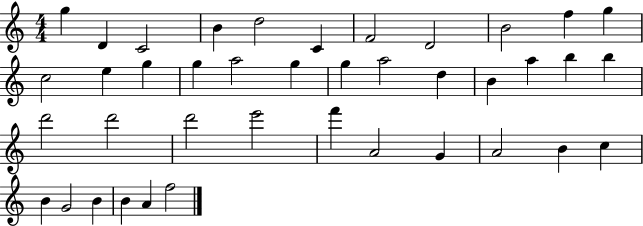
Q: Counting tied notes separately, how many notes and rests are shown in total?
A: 40